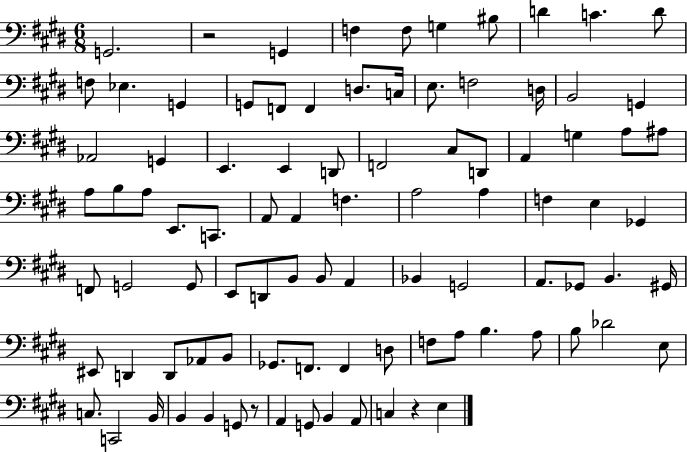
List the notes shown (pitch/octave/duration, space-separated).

G2/h. R/h G2/q F3/q F3/e G3/q B#3/e D4/q C4/q. D4/e F3/e Eb3/q. G2/q G2/e F2/e F2/q D3/e. C3/s E3/e. F3/h D3/s B2/h G2/q Ab2/h G2/q E2/q. E2/q D2/e F2/h C#3/e D2/e A2/q G3/q A3/e A#3/e A3/e B3/e A3/e E2/e. C2/e. A2/e A2/q F3/q. A3/h A3/q F3/q E3/q Gb2/q F2/e G2/h G2/e E2/e D2/e B2/e B2/e A2/q Bb2/q G2/h A2/e. Gb2/e B2/q. G#2/s E#2/e D2/q D2/e Ab2/e B2/e Gb2/e. F2/e. F2/q D3/e F3/e A3/e B3/q. A3/e B3/e Db4/h E3/e C3/e. C2/h B2/s B2/q B2/q G2/e R/e A2/q G2/e B2/q A2/e C3/q R/q E3/q